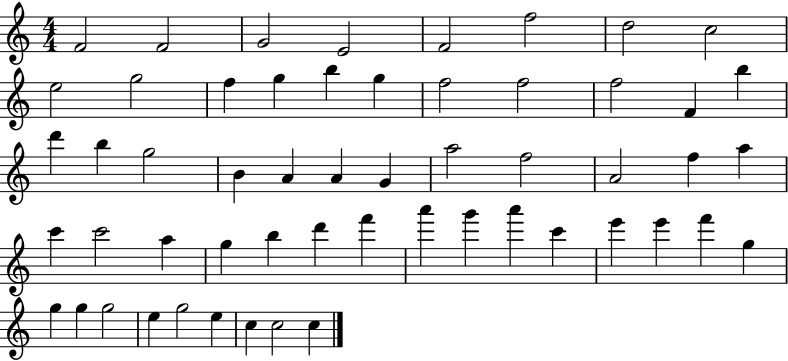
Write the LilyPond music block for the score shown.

{
  \clef treble
  \numericTimeSignature
  \time 4/4
  \key c \major
  f'2 f'2 | g'2 e'2 | f'2 f''2 | d''2 c''2 | \break e''2 g''2 | f''4 g''4 b''4 g''4 | f''2 f''2 | f''2 f'4 b''4 | \break d'''4 b''4 g''2 | b'4 a'4 a'4 g'4 | a''2 f''2 | a'2 f''4 a''4 | \break c'''4 c'''2 a''4 | g''4 b''4 d'''4 f'''4 | a'''4 g'''4 a'''4 c'''4 | e'''4 e'''4 f'''4 g''4 | \break g''4 g''4 g''2 | e''4 g''2 e''4 | c''4 c''2 c''4 | \bar "|."
}